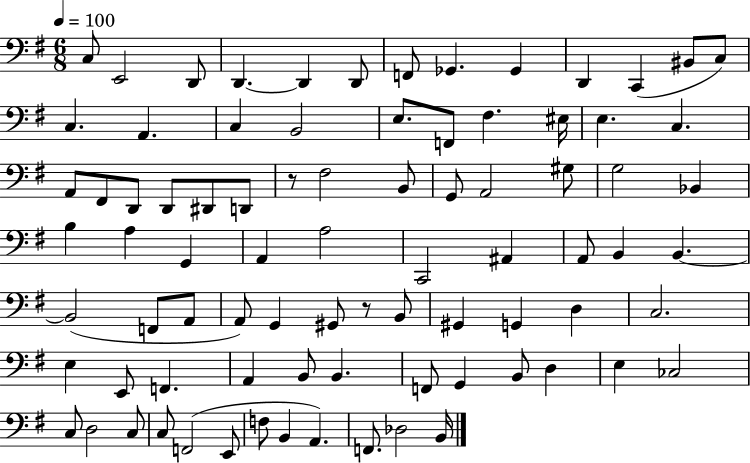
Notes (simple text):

C3/e E2/h D2/e D2/q. D2/q D2/e F2/e Gb2/q. Gb2/q D2/q C2/q B#2/e C3/e C3/q. A2/q. C3/q B2/h E3/e. F2/e F#3/q. E#3/s E3/q. C3/q. A2/e F#2/e D2/e D2/e D#2/e D2/e R/e F#3/h B2/e G2/e A2/h G#3/e G3/h Bb2/q B3/q A3/q G2/q A2/q A3/h C2/h A#2/q A2/e B2/q B2/q. B2/h F2/e A2/e A2/e G2/q G#2/e R/e B2/e G#2/q G2/q D3/q C3/h. E3/q E2/e F2/q. A2/q B2/e B2/q. F2/e G2/q B2/e D3/q E3/q Cb3/h C3/e D3/h C3/e C3/e F2/h E2/e F3/e B2/q A2/q. F2/e. Db3/h B2/s